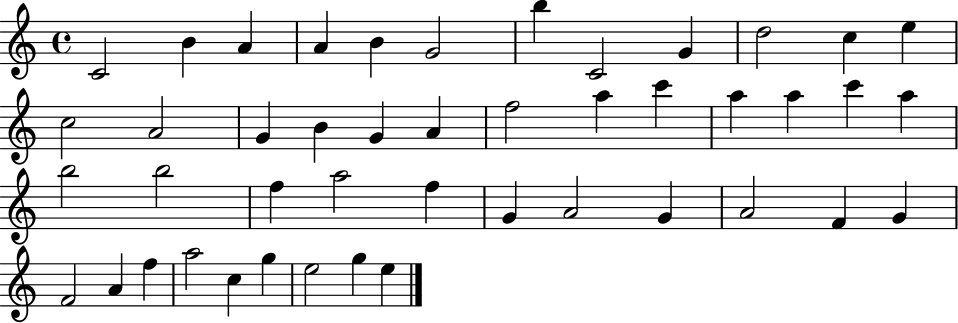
{
  \clef treble
  \time 4/4
  \defaultTimeSignature
  \key c \major
  c'2 b'4 a'4 | a'4 b'4 g'2 | b''4 c'2 g'4 | d''2 c''4 e''4 | \break c''2 a'2 | g'4 b'4 g'4 a'4 | f''2 a''4 c'''4 | a''4 a''4 c'''4 a''4 | \break b''2 b''2 | f''4 a''2 f''4 | g'4 a'2 g'4 | a'2 f'4 g'4 | \break f'2 a'4 f''4 | a''2 c''4 g''4 | e''2 g''4 e''4 | \bar "|."
}